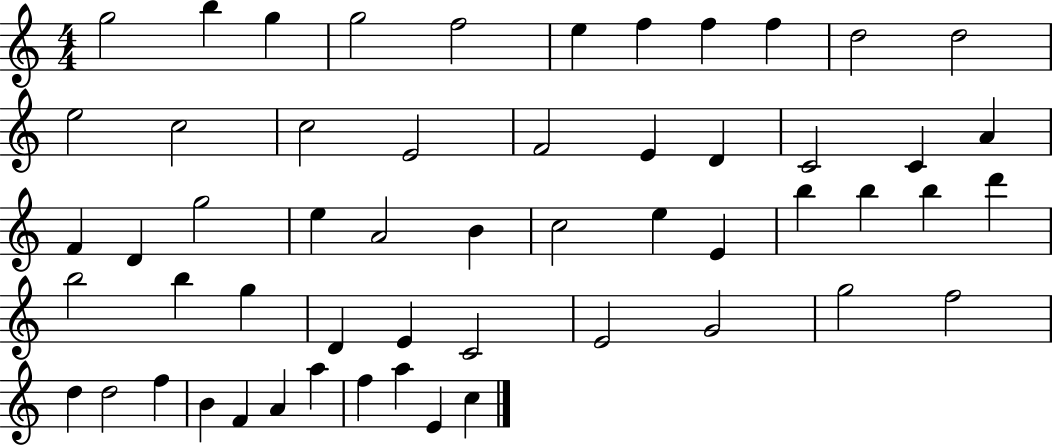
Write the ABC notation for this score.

X:1
T:
M:4/4
L:1/8
K:C
g4 b2 g2 | g4 f4 | e2 f2 f2 f2 | d4 d4 |
e4 c4 | c4 E4 | F4 E2 D2 | C4 C2 A2 |
F2 D2 g4 | e2 A4 B2 | c4 e2 E2 | b2 b2 b2 d'2 |
b4 b2 g2 | D2 E2 C4 | E4 G4 | g4 f4 |
d2 d4 f2 | B2 F2 A2 a2 | f2 a2 E2 c2 |]